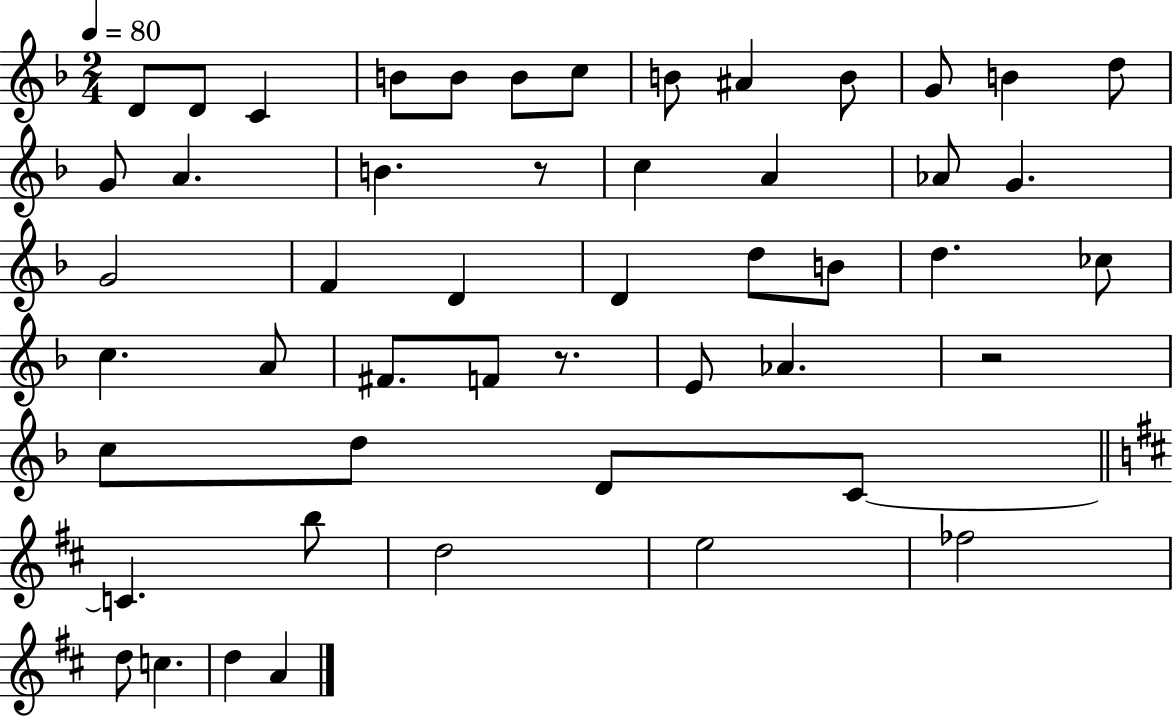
{
  \clef treble
  \numericTimeSignature
  \time 2/4
  \key f \major
  \tempo 4 = 80
  d'8 d'8 c'4 | b'8 b'8 b'8 c''8 | b'8 ais'4 b'8 | g'8 b'4 d''8 | \break g'8 a'4. | b'4. r8 | c''4 a'4 | aes'8 g'4. | \break g'2 | f'4 d'4 | d'4 d''8 b'8 | d''4. ces''8 | \break c''4. a'8 | fis'8. f'8 r8. | e'8 aes'4. | r2 | \break c''8 d''8 d'8 c'8~ | \bar "||" \break \key d \major c'4. b''8 | d''2 | e''2 | fes''2 | \break d''8 c''4. | d''4 a'4 | \bar "|."
}